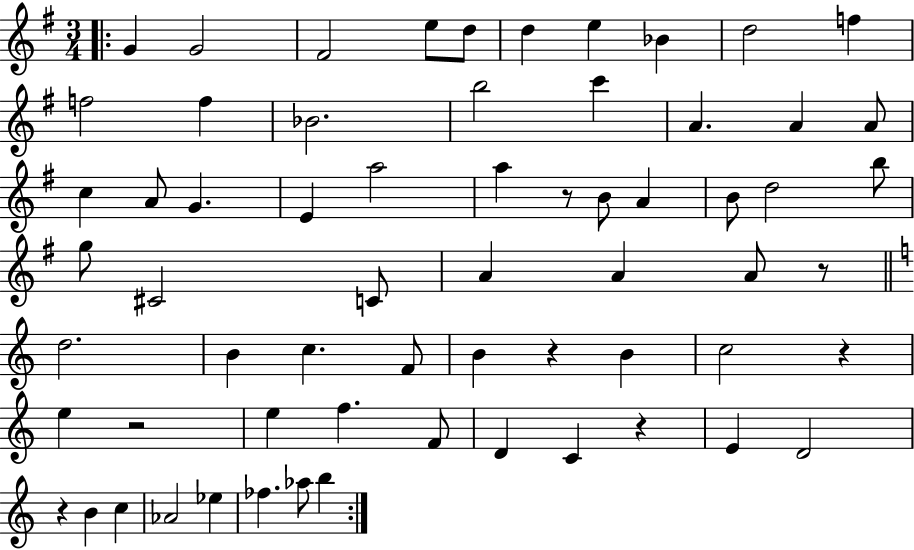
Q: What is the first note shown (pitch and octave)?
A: G4